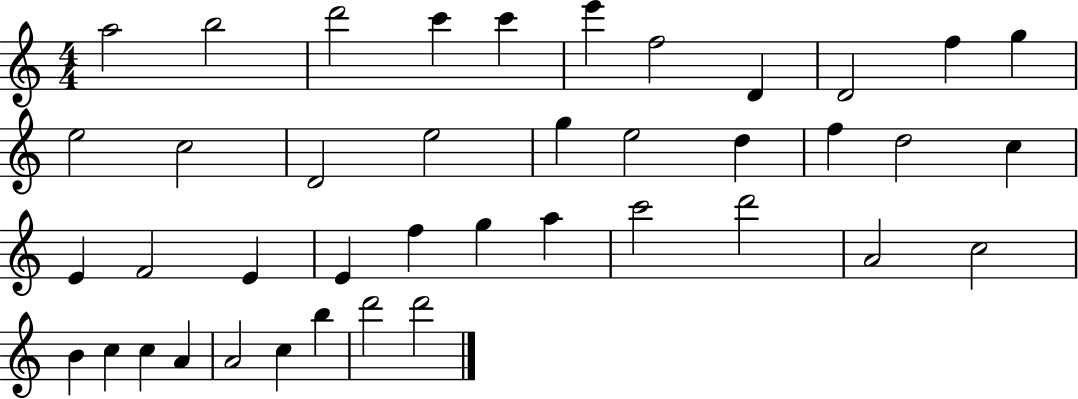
A5/h B5/h D6/h C6/q C6/q E6/q F5/h D4/q D4/h F5/q G5/q E5/h C5/h D4/h E5/h G5/q E5/h D5/q F5/q D5/h C5/q E4/q F4/h E4/q E4/q F5/q G5/q A5/q C6/h D6/h A4/h C5/h B4/q C5/q C5/q A4/q A4/h C5/q B5/q D6/h D6/h